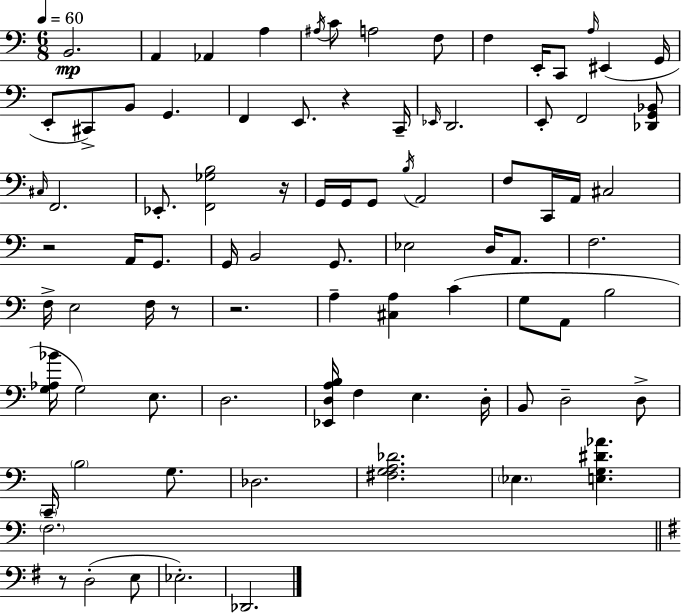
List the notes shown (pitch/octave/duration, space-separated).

B2/h. A2/q Ab2/q A3/q {A#3/s} C4/e A3/h F3/e F3/q E2/s C2/e {A3/s} E#2/q G2/s E2/e C#2/e B2/e G2/q. F2/q E2/e. R/q C2/s {Eb2/s} D2/h. E2/e F2/h [Db2,G2,Bb2]/e {C#3/s} F2/h. Eb2/e. [F2,Gb3,B3]/h R/s G2/s G2/s G2/e {B3/s} A2/h F3/e C2/s A2/s C#3/h R/h A2/s G2/e. G2/s B2/h G2/e. Eb3/h D3/s A2/e. F3/h. F3/s E3/h F3/s R/e R/h. A3/q [C#3,A3]/q C4/q G3/e A2/e B3/h [G3,Ab3,Bb4]/s G3/h E3/e. D3/h. [Eb2,D3,A3,B3]/s F3/q E3/q. D3/s B2/e D3/h D3/e C2/s B3/h G3/e. Db3/h. [F#3,G3,A3,Db4]/h. Eb3/q. [E3,G3,D#4,Ab4]/q. F3/h. R/e D3/h E3/e Eb3/h. Db2/h.